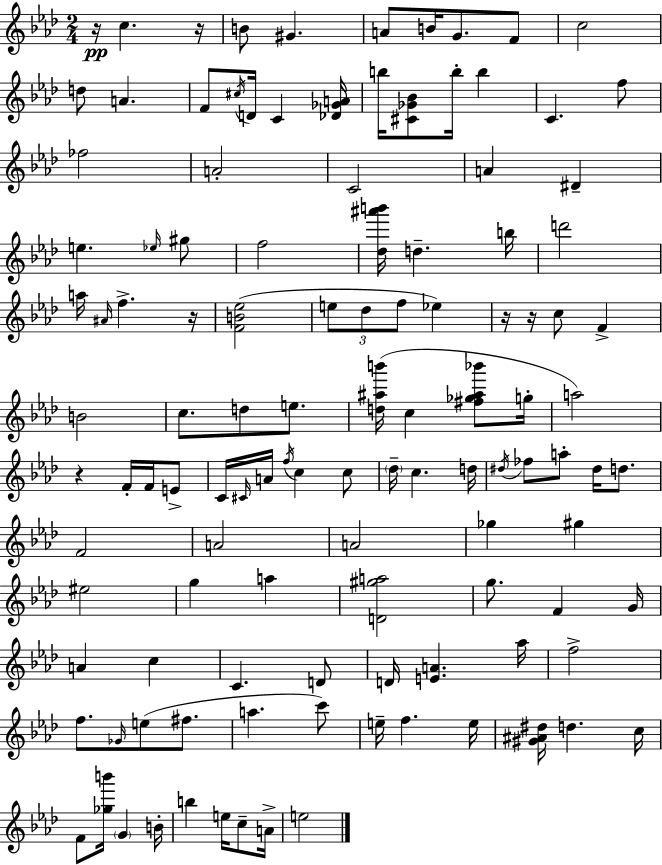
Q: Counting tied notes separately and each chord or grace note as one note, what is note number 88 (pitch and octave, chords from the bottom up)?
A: [E4,A4]